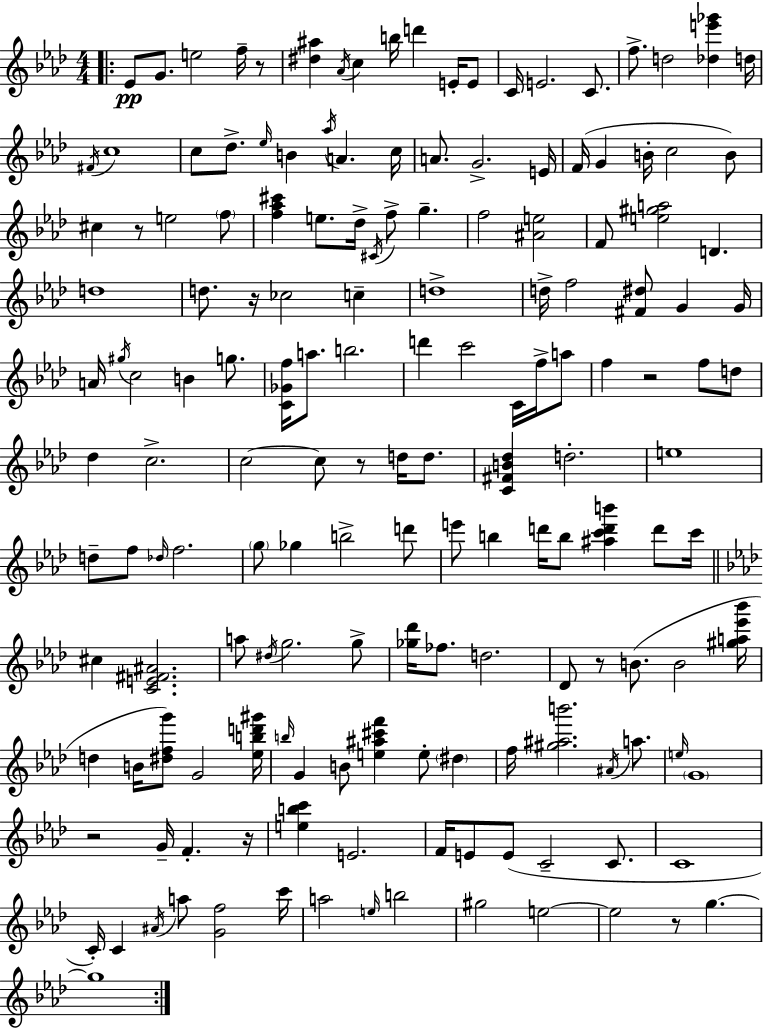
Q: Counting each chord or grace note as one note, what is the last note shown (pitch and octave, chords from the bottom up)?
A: G5